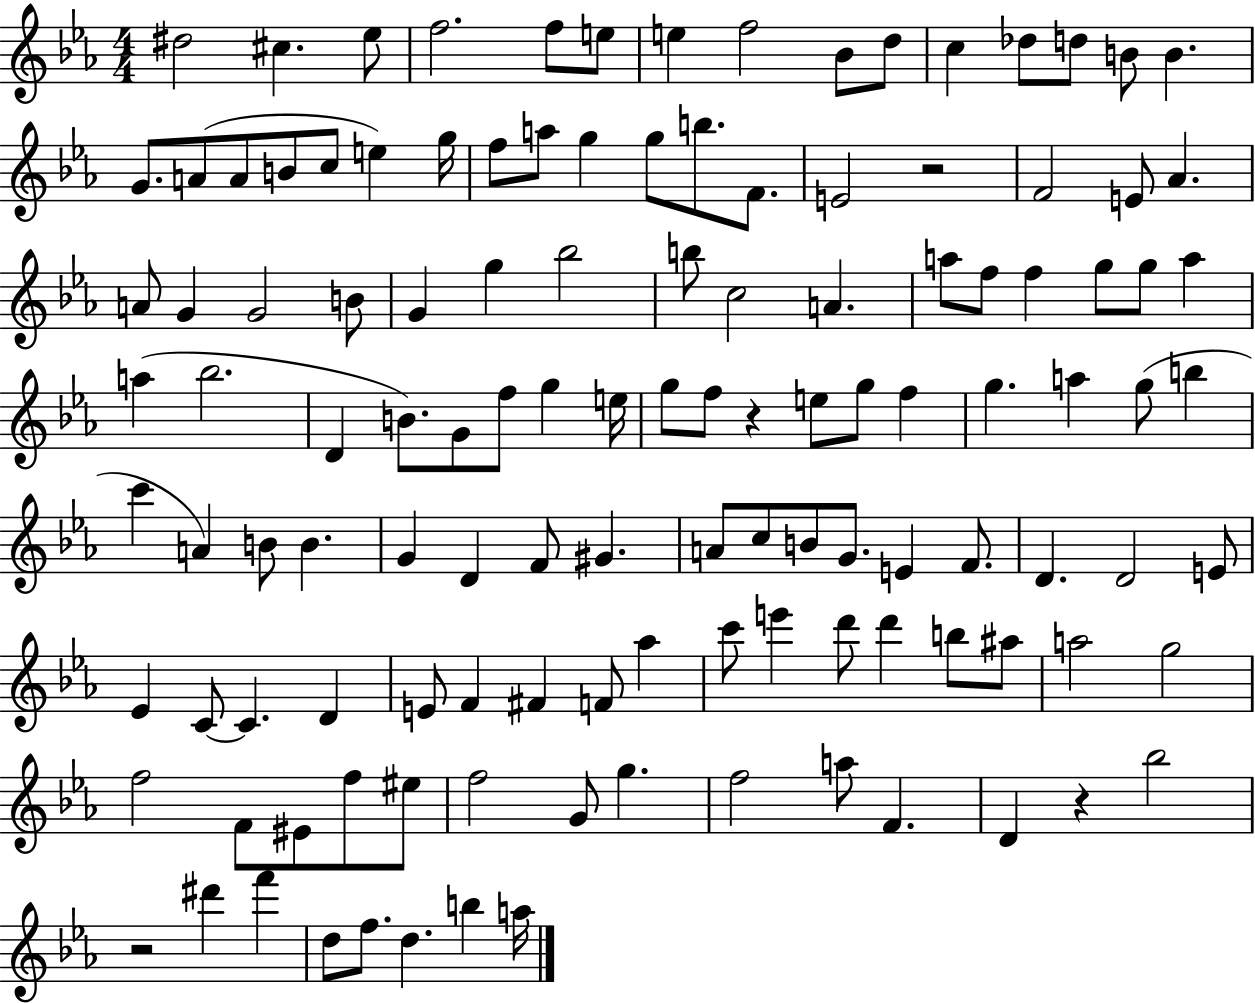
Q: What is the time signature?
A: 4/4